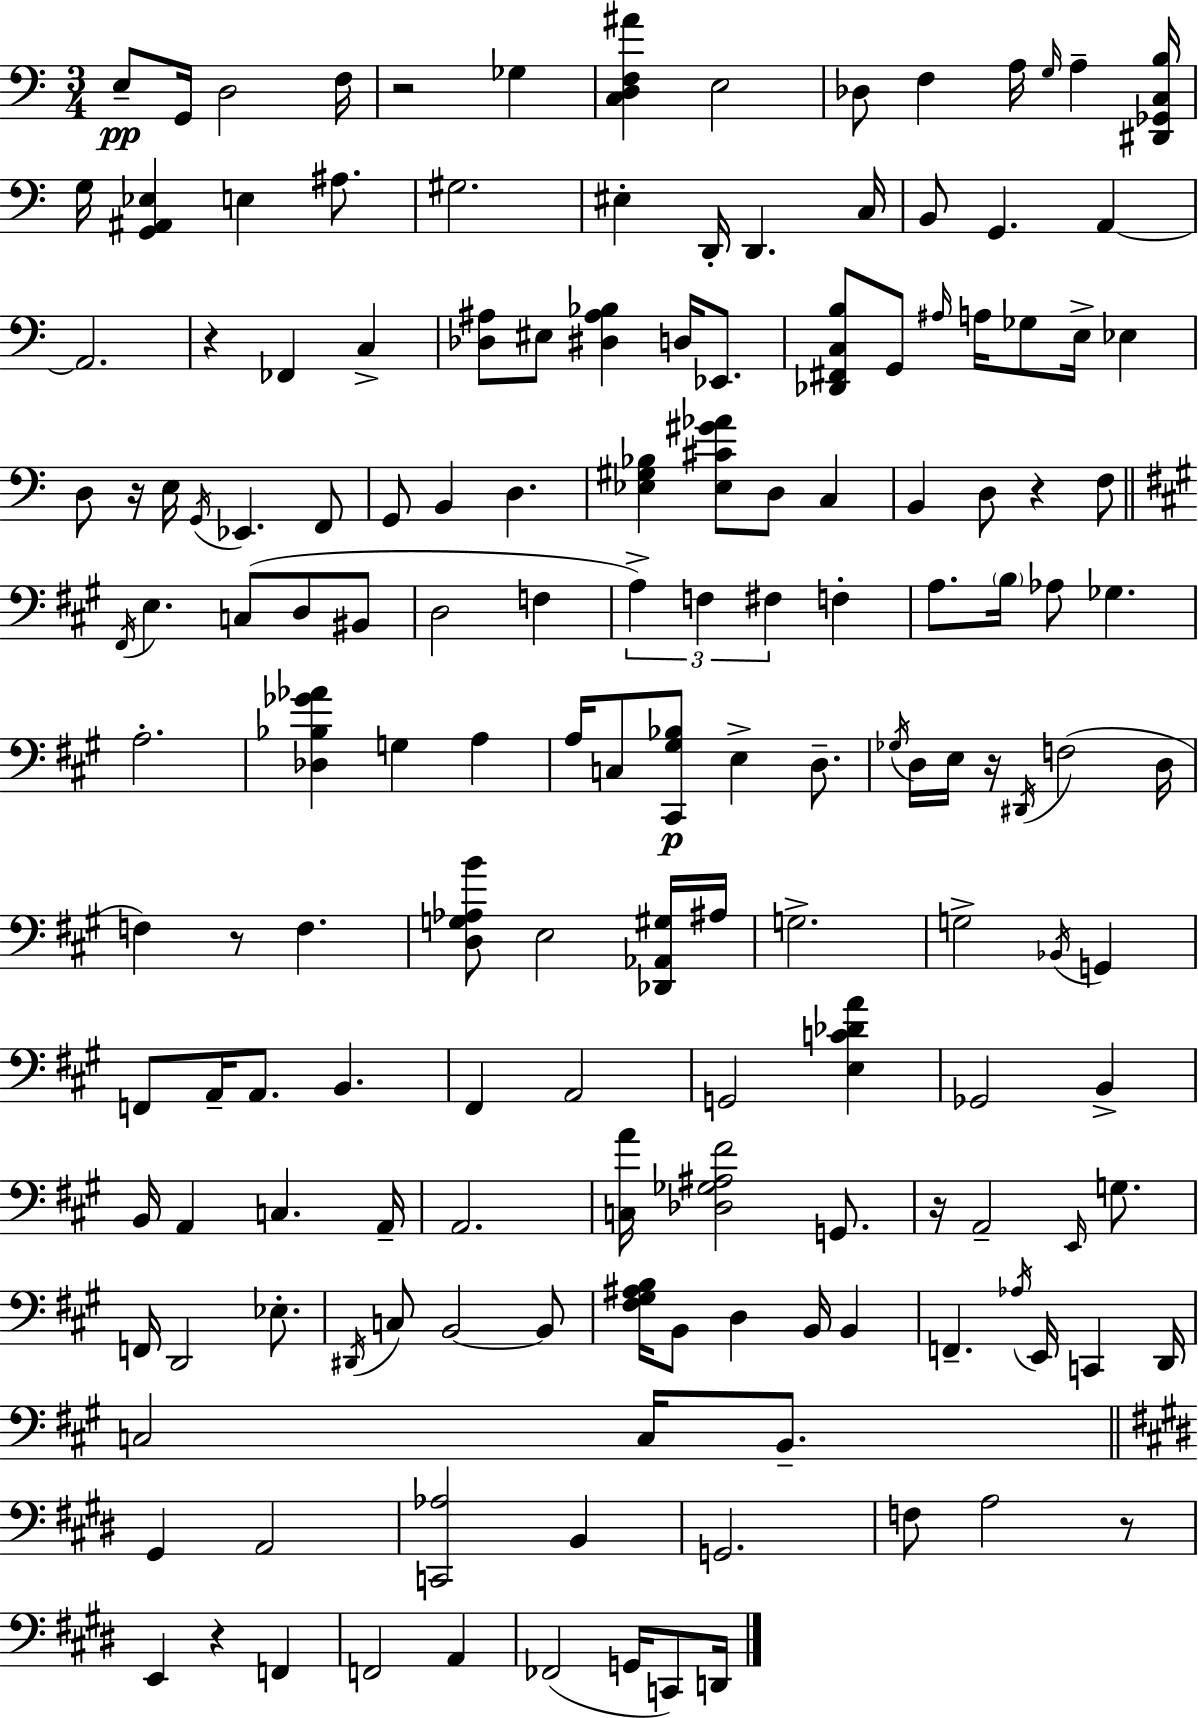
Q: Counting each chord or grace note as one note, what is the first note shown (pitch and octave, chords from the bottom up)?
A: E3